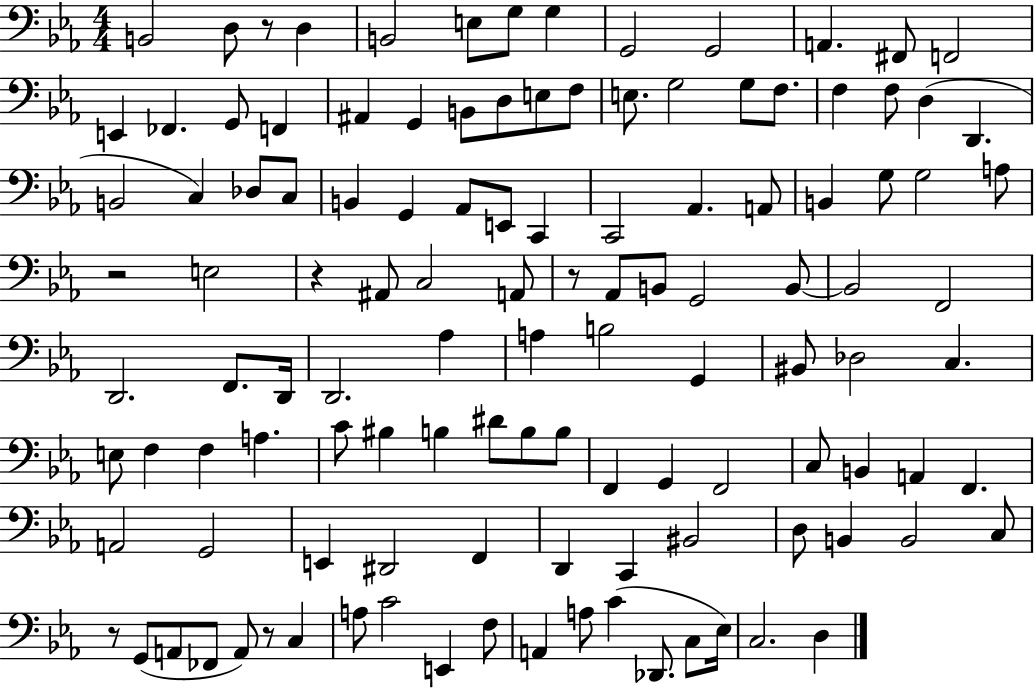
B2/h D3/e R/e D3/q B2/h E3/e G3/e G3/q G2/h G2/h A2/q. F#2/e F2/h E2/q Fb2/q. G2/e F2/q A#2/q G2/q B2/e D3/e E3/e F3/e E3/e. G3/h G3/e F3/e. F3/q F3/e D3/q D2/q. B2/h C3/q Db3/e C3/e B2/q G2/q Ab2/e E2/e C2/q C2/h Ab2/q. A2/e B2/q G3/e G3/h A3/e R/h E3/h R/q A#2/e C3/h A2/e R/e Ab2/e B2/e G2/h B2/e B2/h F2/h D2/h. F2/e. D2/s D2/h. Ab3/q A3/q B3/h G2/q B#2/e Db3/h C3/q. E3/e F3/q F3/q A3/q. C4/e B#3/q B3/q D#4/e B3/e B3/e F2/q G2/q F2/h C3/e B2/q A2/q F2/q. A2/h G2/h E2/q D#2/h F2/q D2/q C2/q B#2/h D3/e B2/q B2/h C3/e R/e G2/e A2/e Fb2/e A2/e R/e C3/q A3/e C4/h E2/q F3/e A2/q A3/e C4/q Db2/e. C3/e Eb3/s C3/h. D3/q